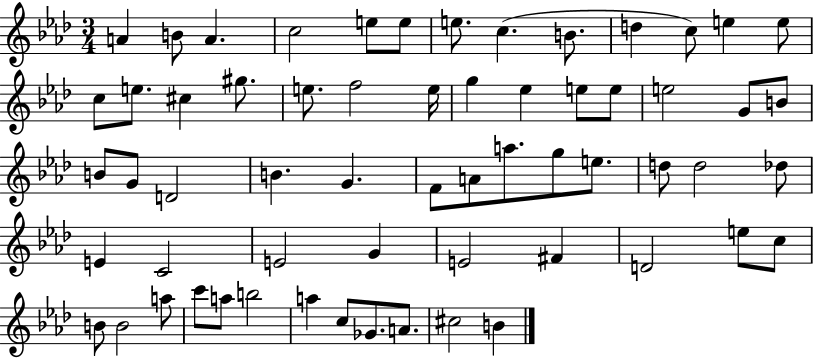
{
  \clef treble
  \numericTimeSignature
  \time 3/4
  \key aes \major
  a'4 b'8 a'4. | c''2 e''8 e''8 | e''8. c''4.( b'8. | d''4 c''8) e''4 e''8 | \break c''8 e''8. cis''4 gis''8. | e''8. f''2 e''16 | g''4 ees''4 e''8 e''8 | e''2 g'8 b'8 | \break b'8 g'8 d'2 | b'4. g'4. | f'8 a'8 a''8. g''8 e''8. | d''8 d''2 des''8 | \break e'4 c'2 | e'2 g'4 | e'2 fis'4 | d'2 e''8 c''8 | \break b'8 b'2 a''8 | c'''8 a''8 b''2 | a''4 c''8 ges'8. a'8. | cis''2 b'4 | \break \bar "|."
}